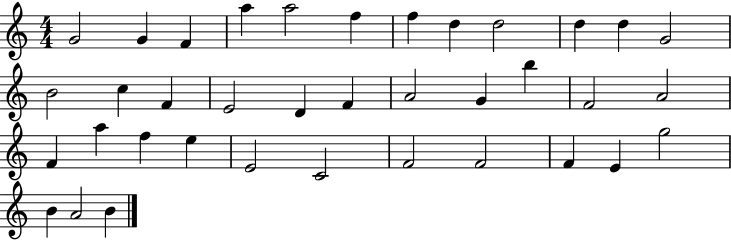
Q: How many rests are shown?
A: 0